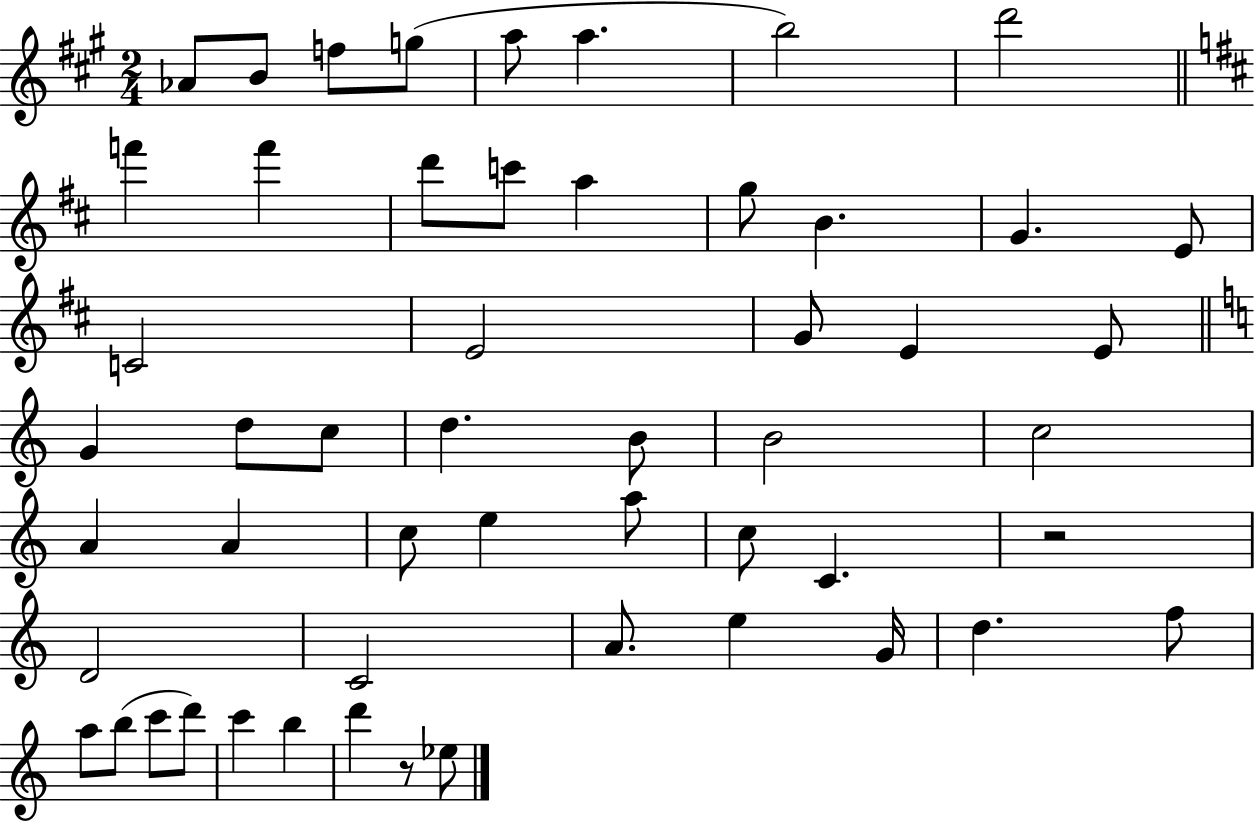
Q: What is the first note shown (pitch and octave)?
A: Ab4